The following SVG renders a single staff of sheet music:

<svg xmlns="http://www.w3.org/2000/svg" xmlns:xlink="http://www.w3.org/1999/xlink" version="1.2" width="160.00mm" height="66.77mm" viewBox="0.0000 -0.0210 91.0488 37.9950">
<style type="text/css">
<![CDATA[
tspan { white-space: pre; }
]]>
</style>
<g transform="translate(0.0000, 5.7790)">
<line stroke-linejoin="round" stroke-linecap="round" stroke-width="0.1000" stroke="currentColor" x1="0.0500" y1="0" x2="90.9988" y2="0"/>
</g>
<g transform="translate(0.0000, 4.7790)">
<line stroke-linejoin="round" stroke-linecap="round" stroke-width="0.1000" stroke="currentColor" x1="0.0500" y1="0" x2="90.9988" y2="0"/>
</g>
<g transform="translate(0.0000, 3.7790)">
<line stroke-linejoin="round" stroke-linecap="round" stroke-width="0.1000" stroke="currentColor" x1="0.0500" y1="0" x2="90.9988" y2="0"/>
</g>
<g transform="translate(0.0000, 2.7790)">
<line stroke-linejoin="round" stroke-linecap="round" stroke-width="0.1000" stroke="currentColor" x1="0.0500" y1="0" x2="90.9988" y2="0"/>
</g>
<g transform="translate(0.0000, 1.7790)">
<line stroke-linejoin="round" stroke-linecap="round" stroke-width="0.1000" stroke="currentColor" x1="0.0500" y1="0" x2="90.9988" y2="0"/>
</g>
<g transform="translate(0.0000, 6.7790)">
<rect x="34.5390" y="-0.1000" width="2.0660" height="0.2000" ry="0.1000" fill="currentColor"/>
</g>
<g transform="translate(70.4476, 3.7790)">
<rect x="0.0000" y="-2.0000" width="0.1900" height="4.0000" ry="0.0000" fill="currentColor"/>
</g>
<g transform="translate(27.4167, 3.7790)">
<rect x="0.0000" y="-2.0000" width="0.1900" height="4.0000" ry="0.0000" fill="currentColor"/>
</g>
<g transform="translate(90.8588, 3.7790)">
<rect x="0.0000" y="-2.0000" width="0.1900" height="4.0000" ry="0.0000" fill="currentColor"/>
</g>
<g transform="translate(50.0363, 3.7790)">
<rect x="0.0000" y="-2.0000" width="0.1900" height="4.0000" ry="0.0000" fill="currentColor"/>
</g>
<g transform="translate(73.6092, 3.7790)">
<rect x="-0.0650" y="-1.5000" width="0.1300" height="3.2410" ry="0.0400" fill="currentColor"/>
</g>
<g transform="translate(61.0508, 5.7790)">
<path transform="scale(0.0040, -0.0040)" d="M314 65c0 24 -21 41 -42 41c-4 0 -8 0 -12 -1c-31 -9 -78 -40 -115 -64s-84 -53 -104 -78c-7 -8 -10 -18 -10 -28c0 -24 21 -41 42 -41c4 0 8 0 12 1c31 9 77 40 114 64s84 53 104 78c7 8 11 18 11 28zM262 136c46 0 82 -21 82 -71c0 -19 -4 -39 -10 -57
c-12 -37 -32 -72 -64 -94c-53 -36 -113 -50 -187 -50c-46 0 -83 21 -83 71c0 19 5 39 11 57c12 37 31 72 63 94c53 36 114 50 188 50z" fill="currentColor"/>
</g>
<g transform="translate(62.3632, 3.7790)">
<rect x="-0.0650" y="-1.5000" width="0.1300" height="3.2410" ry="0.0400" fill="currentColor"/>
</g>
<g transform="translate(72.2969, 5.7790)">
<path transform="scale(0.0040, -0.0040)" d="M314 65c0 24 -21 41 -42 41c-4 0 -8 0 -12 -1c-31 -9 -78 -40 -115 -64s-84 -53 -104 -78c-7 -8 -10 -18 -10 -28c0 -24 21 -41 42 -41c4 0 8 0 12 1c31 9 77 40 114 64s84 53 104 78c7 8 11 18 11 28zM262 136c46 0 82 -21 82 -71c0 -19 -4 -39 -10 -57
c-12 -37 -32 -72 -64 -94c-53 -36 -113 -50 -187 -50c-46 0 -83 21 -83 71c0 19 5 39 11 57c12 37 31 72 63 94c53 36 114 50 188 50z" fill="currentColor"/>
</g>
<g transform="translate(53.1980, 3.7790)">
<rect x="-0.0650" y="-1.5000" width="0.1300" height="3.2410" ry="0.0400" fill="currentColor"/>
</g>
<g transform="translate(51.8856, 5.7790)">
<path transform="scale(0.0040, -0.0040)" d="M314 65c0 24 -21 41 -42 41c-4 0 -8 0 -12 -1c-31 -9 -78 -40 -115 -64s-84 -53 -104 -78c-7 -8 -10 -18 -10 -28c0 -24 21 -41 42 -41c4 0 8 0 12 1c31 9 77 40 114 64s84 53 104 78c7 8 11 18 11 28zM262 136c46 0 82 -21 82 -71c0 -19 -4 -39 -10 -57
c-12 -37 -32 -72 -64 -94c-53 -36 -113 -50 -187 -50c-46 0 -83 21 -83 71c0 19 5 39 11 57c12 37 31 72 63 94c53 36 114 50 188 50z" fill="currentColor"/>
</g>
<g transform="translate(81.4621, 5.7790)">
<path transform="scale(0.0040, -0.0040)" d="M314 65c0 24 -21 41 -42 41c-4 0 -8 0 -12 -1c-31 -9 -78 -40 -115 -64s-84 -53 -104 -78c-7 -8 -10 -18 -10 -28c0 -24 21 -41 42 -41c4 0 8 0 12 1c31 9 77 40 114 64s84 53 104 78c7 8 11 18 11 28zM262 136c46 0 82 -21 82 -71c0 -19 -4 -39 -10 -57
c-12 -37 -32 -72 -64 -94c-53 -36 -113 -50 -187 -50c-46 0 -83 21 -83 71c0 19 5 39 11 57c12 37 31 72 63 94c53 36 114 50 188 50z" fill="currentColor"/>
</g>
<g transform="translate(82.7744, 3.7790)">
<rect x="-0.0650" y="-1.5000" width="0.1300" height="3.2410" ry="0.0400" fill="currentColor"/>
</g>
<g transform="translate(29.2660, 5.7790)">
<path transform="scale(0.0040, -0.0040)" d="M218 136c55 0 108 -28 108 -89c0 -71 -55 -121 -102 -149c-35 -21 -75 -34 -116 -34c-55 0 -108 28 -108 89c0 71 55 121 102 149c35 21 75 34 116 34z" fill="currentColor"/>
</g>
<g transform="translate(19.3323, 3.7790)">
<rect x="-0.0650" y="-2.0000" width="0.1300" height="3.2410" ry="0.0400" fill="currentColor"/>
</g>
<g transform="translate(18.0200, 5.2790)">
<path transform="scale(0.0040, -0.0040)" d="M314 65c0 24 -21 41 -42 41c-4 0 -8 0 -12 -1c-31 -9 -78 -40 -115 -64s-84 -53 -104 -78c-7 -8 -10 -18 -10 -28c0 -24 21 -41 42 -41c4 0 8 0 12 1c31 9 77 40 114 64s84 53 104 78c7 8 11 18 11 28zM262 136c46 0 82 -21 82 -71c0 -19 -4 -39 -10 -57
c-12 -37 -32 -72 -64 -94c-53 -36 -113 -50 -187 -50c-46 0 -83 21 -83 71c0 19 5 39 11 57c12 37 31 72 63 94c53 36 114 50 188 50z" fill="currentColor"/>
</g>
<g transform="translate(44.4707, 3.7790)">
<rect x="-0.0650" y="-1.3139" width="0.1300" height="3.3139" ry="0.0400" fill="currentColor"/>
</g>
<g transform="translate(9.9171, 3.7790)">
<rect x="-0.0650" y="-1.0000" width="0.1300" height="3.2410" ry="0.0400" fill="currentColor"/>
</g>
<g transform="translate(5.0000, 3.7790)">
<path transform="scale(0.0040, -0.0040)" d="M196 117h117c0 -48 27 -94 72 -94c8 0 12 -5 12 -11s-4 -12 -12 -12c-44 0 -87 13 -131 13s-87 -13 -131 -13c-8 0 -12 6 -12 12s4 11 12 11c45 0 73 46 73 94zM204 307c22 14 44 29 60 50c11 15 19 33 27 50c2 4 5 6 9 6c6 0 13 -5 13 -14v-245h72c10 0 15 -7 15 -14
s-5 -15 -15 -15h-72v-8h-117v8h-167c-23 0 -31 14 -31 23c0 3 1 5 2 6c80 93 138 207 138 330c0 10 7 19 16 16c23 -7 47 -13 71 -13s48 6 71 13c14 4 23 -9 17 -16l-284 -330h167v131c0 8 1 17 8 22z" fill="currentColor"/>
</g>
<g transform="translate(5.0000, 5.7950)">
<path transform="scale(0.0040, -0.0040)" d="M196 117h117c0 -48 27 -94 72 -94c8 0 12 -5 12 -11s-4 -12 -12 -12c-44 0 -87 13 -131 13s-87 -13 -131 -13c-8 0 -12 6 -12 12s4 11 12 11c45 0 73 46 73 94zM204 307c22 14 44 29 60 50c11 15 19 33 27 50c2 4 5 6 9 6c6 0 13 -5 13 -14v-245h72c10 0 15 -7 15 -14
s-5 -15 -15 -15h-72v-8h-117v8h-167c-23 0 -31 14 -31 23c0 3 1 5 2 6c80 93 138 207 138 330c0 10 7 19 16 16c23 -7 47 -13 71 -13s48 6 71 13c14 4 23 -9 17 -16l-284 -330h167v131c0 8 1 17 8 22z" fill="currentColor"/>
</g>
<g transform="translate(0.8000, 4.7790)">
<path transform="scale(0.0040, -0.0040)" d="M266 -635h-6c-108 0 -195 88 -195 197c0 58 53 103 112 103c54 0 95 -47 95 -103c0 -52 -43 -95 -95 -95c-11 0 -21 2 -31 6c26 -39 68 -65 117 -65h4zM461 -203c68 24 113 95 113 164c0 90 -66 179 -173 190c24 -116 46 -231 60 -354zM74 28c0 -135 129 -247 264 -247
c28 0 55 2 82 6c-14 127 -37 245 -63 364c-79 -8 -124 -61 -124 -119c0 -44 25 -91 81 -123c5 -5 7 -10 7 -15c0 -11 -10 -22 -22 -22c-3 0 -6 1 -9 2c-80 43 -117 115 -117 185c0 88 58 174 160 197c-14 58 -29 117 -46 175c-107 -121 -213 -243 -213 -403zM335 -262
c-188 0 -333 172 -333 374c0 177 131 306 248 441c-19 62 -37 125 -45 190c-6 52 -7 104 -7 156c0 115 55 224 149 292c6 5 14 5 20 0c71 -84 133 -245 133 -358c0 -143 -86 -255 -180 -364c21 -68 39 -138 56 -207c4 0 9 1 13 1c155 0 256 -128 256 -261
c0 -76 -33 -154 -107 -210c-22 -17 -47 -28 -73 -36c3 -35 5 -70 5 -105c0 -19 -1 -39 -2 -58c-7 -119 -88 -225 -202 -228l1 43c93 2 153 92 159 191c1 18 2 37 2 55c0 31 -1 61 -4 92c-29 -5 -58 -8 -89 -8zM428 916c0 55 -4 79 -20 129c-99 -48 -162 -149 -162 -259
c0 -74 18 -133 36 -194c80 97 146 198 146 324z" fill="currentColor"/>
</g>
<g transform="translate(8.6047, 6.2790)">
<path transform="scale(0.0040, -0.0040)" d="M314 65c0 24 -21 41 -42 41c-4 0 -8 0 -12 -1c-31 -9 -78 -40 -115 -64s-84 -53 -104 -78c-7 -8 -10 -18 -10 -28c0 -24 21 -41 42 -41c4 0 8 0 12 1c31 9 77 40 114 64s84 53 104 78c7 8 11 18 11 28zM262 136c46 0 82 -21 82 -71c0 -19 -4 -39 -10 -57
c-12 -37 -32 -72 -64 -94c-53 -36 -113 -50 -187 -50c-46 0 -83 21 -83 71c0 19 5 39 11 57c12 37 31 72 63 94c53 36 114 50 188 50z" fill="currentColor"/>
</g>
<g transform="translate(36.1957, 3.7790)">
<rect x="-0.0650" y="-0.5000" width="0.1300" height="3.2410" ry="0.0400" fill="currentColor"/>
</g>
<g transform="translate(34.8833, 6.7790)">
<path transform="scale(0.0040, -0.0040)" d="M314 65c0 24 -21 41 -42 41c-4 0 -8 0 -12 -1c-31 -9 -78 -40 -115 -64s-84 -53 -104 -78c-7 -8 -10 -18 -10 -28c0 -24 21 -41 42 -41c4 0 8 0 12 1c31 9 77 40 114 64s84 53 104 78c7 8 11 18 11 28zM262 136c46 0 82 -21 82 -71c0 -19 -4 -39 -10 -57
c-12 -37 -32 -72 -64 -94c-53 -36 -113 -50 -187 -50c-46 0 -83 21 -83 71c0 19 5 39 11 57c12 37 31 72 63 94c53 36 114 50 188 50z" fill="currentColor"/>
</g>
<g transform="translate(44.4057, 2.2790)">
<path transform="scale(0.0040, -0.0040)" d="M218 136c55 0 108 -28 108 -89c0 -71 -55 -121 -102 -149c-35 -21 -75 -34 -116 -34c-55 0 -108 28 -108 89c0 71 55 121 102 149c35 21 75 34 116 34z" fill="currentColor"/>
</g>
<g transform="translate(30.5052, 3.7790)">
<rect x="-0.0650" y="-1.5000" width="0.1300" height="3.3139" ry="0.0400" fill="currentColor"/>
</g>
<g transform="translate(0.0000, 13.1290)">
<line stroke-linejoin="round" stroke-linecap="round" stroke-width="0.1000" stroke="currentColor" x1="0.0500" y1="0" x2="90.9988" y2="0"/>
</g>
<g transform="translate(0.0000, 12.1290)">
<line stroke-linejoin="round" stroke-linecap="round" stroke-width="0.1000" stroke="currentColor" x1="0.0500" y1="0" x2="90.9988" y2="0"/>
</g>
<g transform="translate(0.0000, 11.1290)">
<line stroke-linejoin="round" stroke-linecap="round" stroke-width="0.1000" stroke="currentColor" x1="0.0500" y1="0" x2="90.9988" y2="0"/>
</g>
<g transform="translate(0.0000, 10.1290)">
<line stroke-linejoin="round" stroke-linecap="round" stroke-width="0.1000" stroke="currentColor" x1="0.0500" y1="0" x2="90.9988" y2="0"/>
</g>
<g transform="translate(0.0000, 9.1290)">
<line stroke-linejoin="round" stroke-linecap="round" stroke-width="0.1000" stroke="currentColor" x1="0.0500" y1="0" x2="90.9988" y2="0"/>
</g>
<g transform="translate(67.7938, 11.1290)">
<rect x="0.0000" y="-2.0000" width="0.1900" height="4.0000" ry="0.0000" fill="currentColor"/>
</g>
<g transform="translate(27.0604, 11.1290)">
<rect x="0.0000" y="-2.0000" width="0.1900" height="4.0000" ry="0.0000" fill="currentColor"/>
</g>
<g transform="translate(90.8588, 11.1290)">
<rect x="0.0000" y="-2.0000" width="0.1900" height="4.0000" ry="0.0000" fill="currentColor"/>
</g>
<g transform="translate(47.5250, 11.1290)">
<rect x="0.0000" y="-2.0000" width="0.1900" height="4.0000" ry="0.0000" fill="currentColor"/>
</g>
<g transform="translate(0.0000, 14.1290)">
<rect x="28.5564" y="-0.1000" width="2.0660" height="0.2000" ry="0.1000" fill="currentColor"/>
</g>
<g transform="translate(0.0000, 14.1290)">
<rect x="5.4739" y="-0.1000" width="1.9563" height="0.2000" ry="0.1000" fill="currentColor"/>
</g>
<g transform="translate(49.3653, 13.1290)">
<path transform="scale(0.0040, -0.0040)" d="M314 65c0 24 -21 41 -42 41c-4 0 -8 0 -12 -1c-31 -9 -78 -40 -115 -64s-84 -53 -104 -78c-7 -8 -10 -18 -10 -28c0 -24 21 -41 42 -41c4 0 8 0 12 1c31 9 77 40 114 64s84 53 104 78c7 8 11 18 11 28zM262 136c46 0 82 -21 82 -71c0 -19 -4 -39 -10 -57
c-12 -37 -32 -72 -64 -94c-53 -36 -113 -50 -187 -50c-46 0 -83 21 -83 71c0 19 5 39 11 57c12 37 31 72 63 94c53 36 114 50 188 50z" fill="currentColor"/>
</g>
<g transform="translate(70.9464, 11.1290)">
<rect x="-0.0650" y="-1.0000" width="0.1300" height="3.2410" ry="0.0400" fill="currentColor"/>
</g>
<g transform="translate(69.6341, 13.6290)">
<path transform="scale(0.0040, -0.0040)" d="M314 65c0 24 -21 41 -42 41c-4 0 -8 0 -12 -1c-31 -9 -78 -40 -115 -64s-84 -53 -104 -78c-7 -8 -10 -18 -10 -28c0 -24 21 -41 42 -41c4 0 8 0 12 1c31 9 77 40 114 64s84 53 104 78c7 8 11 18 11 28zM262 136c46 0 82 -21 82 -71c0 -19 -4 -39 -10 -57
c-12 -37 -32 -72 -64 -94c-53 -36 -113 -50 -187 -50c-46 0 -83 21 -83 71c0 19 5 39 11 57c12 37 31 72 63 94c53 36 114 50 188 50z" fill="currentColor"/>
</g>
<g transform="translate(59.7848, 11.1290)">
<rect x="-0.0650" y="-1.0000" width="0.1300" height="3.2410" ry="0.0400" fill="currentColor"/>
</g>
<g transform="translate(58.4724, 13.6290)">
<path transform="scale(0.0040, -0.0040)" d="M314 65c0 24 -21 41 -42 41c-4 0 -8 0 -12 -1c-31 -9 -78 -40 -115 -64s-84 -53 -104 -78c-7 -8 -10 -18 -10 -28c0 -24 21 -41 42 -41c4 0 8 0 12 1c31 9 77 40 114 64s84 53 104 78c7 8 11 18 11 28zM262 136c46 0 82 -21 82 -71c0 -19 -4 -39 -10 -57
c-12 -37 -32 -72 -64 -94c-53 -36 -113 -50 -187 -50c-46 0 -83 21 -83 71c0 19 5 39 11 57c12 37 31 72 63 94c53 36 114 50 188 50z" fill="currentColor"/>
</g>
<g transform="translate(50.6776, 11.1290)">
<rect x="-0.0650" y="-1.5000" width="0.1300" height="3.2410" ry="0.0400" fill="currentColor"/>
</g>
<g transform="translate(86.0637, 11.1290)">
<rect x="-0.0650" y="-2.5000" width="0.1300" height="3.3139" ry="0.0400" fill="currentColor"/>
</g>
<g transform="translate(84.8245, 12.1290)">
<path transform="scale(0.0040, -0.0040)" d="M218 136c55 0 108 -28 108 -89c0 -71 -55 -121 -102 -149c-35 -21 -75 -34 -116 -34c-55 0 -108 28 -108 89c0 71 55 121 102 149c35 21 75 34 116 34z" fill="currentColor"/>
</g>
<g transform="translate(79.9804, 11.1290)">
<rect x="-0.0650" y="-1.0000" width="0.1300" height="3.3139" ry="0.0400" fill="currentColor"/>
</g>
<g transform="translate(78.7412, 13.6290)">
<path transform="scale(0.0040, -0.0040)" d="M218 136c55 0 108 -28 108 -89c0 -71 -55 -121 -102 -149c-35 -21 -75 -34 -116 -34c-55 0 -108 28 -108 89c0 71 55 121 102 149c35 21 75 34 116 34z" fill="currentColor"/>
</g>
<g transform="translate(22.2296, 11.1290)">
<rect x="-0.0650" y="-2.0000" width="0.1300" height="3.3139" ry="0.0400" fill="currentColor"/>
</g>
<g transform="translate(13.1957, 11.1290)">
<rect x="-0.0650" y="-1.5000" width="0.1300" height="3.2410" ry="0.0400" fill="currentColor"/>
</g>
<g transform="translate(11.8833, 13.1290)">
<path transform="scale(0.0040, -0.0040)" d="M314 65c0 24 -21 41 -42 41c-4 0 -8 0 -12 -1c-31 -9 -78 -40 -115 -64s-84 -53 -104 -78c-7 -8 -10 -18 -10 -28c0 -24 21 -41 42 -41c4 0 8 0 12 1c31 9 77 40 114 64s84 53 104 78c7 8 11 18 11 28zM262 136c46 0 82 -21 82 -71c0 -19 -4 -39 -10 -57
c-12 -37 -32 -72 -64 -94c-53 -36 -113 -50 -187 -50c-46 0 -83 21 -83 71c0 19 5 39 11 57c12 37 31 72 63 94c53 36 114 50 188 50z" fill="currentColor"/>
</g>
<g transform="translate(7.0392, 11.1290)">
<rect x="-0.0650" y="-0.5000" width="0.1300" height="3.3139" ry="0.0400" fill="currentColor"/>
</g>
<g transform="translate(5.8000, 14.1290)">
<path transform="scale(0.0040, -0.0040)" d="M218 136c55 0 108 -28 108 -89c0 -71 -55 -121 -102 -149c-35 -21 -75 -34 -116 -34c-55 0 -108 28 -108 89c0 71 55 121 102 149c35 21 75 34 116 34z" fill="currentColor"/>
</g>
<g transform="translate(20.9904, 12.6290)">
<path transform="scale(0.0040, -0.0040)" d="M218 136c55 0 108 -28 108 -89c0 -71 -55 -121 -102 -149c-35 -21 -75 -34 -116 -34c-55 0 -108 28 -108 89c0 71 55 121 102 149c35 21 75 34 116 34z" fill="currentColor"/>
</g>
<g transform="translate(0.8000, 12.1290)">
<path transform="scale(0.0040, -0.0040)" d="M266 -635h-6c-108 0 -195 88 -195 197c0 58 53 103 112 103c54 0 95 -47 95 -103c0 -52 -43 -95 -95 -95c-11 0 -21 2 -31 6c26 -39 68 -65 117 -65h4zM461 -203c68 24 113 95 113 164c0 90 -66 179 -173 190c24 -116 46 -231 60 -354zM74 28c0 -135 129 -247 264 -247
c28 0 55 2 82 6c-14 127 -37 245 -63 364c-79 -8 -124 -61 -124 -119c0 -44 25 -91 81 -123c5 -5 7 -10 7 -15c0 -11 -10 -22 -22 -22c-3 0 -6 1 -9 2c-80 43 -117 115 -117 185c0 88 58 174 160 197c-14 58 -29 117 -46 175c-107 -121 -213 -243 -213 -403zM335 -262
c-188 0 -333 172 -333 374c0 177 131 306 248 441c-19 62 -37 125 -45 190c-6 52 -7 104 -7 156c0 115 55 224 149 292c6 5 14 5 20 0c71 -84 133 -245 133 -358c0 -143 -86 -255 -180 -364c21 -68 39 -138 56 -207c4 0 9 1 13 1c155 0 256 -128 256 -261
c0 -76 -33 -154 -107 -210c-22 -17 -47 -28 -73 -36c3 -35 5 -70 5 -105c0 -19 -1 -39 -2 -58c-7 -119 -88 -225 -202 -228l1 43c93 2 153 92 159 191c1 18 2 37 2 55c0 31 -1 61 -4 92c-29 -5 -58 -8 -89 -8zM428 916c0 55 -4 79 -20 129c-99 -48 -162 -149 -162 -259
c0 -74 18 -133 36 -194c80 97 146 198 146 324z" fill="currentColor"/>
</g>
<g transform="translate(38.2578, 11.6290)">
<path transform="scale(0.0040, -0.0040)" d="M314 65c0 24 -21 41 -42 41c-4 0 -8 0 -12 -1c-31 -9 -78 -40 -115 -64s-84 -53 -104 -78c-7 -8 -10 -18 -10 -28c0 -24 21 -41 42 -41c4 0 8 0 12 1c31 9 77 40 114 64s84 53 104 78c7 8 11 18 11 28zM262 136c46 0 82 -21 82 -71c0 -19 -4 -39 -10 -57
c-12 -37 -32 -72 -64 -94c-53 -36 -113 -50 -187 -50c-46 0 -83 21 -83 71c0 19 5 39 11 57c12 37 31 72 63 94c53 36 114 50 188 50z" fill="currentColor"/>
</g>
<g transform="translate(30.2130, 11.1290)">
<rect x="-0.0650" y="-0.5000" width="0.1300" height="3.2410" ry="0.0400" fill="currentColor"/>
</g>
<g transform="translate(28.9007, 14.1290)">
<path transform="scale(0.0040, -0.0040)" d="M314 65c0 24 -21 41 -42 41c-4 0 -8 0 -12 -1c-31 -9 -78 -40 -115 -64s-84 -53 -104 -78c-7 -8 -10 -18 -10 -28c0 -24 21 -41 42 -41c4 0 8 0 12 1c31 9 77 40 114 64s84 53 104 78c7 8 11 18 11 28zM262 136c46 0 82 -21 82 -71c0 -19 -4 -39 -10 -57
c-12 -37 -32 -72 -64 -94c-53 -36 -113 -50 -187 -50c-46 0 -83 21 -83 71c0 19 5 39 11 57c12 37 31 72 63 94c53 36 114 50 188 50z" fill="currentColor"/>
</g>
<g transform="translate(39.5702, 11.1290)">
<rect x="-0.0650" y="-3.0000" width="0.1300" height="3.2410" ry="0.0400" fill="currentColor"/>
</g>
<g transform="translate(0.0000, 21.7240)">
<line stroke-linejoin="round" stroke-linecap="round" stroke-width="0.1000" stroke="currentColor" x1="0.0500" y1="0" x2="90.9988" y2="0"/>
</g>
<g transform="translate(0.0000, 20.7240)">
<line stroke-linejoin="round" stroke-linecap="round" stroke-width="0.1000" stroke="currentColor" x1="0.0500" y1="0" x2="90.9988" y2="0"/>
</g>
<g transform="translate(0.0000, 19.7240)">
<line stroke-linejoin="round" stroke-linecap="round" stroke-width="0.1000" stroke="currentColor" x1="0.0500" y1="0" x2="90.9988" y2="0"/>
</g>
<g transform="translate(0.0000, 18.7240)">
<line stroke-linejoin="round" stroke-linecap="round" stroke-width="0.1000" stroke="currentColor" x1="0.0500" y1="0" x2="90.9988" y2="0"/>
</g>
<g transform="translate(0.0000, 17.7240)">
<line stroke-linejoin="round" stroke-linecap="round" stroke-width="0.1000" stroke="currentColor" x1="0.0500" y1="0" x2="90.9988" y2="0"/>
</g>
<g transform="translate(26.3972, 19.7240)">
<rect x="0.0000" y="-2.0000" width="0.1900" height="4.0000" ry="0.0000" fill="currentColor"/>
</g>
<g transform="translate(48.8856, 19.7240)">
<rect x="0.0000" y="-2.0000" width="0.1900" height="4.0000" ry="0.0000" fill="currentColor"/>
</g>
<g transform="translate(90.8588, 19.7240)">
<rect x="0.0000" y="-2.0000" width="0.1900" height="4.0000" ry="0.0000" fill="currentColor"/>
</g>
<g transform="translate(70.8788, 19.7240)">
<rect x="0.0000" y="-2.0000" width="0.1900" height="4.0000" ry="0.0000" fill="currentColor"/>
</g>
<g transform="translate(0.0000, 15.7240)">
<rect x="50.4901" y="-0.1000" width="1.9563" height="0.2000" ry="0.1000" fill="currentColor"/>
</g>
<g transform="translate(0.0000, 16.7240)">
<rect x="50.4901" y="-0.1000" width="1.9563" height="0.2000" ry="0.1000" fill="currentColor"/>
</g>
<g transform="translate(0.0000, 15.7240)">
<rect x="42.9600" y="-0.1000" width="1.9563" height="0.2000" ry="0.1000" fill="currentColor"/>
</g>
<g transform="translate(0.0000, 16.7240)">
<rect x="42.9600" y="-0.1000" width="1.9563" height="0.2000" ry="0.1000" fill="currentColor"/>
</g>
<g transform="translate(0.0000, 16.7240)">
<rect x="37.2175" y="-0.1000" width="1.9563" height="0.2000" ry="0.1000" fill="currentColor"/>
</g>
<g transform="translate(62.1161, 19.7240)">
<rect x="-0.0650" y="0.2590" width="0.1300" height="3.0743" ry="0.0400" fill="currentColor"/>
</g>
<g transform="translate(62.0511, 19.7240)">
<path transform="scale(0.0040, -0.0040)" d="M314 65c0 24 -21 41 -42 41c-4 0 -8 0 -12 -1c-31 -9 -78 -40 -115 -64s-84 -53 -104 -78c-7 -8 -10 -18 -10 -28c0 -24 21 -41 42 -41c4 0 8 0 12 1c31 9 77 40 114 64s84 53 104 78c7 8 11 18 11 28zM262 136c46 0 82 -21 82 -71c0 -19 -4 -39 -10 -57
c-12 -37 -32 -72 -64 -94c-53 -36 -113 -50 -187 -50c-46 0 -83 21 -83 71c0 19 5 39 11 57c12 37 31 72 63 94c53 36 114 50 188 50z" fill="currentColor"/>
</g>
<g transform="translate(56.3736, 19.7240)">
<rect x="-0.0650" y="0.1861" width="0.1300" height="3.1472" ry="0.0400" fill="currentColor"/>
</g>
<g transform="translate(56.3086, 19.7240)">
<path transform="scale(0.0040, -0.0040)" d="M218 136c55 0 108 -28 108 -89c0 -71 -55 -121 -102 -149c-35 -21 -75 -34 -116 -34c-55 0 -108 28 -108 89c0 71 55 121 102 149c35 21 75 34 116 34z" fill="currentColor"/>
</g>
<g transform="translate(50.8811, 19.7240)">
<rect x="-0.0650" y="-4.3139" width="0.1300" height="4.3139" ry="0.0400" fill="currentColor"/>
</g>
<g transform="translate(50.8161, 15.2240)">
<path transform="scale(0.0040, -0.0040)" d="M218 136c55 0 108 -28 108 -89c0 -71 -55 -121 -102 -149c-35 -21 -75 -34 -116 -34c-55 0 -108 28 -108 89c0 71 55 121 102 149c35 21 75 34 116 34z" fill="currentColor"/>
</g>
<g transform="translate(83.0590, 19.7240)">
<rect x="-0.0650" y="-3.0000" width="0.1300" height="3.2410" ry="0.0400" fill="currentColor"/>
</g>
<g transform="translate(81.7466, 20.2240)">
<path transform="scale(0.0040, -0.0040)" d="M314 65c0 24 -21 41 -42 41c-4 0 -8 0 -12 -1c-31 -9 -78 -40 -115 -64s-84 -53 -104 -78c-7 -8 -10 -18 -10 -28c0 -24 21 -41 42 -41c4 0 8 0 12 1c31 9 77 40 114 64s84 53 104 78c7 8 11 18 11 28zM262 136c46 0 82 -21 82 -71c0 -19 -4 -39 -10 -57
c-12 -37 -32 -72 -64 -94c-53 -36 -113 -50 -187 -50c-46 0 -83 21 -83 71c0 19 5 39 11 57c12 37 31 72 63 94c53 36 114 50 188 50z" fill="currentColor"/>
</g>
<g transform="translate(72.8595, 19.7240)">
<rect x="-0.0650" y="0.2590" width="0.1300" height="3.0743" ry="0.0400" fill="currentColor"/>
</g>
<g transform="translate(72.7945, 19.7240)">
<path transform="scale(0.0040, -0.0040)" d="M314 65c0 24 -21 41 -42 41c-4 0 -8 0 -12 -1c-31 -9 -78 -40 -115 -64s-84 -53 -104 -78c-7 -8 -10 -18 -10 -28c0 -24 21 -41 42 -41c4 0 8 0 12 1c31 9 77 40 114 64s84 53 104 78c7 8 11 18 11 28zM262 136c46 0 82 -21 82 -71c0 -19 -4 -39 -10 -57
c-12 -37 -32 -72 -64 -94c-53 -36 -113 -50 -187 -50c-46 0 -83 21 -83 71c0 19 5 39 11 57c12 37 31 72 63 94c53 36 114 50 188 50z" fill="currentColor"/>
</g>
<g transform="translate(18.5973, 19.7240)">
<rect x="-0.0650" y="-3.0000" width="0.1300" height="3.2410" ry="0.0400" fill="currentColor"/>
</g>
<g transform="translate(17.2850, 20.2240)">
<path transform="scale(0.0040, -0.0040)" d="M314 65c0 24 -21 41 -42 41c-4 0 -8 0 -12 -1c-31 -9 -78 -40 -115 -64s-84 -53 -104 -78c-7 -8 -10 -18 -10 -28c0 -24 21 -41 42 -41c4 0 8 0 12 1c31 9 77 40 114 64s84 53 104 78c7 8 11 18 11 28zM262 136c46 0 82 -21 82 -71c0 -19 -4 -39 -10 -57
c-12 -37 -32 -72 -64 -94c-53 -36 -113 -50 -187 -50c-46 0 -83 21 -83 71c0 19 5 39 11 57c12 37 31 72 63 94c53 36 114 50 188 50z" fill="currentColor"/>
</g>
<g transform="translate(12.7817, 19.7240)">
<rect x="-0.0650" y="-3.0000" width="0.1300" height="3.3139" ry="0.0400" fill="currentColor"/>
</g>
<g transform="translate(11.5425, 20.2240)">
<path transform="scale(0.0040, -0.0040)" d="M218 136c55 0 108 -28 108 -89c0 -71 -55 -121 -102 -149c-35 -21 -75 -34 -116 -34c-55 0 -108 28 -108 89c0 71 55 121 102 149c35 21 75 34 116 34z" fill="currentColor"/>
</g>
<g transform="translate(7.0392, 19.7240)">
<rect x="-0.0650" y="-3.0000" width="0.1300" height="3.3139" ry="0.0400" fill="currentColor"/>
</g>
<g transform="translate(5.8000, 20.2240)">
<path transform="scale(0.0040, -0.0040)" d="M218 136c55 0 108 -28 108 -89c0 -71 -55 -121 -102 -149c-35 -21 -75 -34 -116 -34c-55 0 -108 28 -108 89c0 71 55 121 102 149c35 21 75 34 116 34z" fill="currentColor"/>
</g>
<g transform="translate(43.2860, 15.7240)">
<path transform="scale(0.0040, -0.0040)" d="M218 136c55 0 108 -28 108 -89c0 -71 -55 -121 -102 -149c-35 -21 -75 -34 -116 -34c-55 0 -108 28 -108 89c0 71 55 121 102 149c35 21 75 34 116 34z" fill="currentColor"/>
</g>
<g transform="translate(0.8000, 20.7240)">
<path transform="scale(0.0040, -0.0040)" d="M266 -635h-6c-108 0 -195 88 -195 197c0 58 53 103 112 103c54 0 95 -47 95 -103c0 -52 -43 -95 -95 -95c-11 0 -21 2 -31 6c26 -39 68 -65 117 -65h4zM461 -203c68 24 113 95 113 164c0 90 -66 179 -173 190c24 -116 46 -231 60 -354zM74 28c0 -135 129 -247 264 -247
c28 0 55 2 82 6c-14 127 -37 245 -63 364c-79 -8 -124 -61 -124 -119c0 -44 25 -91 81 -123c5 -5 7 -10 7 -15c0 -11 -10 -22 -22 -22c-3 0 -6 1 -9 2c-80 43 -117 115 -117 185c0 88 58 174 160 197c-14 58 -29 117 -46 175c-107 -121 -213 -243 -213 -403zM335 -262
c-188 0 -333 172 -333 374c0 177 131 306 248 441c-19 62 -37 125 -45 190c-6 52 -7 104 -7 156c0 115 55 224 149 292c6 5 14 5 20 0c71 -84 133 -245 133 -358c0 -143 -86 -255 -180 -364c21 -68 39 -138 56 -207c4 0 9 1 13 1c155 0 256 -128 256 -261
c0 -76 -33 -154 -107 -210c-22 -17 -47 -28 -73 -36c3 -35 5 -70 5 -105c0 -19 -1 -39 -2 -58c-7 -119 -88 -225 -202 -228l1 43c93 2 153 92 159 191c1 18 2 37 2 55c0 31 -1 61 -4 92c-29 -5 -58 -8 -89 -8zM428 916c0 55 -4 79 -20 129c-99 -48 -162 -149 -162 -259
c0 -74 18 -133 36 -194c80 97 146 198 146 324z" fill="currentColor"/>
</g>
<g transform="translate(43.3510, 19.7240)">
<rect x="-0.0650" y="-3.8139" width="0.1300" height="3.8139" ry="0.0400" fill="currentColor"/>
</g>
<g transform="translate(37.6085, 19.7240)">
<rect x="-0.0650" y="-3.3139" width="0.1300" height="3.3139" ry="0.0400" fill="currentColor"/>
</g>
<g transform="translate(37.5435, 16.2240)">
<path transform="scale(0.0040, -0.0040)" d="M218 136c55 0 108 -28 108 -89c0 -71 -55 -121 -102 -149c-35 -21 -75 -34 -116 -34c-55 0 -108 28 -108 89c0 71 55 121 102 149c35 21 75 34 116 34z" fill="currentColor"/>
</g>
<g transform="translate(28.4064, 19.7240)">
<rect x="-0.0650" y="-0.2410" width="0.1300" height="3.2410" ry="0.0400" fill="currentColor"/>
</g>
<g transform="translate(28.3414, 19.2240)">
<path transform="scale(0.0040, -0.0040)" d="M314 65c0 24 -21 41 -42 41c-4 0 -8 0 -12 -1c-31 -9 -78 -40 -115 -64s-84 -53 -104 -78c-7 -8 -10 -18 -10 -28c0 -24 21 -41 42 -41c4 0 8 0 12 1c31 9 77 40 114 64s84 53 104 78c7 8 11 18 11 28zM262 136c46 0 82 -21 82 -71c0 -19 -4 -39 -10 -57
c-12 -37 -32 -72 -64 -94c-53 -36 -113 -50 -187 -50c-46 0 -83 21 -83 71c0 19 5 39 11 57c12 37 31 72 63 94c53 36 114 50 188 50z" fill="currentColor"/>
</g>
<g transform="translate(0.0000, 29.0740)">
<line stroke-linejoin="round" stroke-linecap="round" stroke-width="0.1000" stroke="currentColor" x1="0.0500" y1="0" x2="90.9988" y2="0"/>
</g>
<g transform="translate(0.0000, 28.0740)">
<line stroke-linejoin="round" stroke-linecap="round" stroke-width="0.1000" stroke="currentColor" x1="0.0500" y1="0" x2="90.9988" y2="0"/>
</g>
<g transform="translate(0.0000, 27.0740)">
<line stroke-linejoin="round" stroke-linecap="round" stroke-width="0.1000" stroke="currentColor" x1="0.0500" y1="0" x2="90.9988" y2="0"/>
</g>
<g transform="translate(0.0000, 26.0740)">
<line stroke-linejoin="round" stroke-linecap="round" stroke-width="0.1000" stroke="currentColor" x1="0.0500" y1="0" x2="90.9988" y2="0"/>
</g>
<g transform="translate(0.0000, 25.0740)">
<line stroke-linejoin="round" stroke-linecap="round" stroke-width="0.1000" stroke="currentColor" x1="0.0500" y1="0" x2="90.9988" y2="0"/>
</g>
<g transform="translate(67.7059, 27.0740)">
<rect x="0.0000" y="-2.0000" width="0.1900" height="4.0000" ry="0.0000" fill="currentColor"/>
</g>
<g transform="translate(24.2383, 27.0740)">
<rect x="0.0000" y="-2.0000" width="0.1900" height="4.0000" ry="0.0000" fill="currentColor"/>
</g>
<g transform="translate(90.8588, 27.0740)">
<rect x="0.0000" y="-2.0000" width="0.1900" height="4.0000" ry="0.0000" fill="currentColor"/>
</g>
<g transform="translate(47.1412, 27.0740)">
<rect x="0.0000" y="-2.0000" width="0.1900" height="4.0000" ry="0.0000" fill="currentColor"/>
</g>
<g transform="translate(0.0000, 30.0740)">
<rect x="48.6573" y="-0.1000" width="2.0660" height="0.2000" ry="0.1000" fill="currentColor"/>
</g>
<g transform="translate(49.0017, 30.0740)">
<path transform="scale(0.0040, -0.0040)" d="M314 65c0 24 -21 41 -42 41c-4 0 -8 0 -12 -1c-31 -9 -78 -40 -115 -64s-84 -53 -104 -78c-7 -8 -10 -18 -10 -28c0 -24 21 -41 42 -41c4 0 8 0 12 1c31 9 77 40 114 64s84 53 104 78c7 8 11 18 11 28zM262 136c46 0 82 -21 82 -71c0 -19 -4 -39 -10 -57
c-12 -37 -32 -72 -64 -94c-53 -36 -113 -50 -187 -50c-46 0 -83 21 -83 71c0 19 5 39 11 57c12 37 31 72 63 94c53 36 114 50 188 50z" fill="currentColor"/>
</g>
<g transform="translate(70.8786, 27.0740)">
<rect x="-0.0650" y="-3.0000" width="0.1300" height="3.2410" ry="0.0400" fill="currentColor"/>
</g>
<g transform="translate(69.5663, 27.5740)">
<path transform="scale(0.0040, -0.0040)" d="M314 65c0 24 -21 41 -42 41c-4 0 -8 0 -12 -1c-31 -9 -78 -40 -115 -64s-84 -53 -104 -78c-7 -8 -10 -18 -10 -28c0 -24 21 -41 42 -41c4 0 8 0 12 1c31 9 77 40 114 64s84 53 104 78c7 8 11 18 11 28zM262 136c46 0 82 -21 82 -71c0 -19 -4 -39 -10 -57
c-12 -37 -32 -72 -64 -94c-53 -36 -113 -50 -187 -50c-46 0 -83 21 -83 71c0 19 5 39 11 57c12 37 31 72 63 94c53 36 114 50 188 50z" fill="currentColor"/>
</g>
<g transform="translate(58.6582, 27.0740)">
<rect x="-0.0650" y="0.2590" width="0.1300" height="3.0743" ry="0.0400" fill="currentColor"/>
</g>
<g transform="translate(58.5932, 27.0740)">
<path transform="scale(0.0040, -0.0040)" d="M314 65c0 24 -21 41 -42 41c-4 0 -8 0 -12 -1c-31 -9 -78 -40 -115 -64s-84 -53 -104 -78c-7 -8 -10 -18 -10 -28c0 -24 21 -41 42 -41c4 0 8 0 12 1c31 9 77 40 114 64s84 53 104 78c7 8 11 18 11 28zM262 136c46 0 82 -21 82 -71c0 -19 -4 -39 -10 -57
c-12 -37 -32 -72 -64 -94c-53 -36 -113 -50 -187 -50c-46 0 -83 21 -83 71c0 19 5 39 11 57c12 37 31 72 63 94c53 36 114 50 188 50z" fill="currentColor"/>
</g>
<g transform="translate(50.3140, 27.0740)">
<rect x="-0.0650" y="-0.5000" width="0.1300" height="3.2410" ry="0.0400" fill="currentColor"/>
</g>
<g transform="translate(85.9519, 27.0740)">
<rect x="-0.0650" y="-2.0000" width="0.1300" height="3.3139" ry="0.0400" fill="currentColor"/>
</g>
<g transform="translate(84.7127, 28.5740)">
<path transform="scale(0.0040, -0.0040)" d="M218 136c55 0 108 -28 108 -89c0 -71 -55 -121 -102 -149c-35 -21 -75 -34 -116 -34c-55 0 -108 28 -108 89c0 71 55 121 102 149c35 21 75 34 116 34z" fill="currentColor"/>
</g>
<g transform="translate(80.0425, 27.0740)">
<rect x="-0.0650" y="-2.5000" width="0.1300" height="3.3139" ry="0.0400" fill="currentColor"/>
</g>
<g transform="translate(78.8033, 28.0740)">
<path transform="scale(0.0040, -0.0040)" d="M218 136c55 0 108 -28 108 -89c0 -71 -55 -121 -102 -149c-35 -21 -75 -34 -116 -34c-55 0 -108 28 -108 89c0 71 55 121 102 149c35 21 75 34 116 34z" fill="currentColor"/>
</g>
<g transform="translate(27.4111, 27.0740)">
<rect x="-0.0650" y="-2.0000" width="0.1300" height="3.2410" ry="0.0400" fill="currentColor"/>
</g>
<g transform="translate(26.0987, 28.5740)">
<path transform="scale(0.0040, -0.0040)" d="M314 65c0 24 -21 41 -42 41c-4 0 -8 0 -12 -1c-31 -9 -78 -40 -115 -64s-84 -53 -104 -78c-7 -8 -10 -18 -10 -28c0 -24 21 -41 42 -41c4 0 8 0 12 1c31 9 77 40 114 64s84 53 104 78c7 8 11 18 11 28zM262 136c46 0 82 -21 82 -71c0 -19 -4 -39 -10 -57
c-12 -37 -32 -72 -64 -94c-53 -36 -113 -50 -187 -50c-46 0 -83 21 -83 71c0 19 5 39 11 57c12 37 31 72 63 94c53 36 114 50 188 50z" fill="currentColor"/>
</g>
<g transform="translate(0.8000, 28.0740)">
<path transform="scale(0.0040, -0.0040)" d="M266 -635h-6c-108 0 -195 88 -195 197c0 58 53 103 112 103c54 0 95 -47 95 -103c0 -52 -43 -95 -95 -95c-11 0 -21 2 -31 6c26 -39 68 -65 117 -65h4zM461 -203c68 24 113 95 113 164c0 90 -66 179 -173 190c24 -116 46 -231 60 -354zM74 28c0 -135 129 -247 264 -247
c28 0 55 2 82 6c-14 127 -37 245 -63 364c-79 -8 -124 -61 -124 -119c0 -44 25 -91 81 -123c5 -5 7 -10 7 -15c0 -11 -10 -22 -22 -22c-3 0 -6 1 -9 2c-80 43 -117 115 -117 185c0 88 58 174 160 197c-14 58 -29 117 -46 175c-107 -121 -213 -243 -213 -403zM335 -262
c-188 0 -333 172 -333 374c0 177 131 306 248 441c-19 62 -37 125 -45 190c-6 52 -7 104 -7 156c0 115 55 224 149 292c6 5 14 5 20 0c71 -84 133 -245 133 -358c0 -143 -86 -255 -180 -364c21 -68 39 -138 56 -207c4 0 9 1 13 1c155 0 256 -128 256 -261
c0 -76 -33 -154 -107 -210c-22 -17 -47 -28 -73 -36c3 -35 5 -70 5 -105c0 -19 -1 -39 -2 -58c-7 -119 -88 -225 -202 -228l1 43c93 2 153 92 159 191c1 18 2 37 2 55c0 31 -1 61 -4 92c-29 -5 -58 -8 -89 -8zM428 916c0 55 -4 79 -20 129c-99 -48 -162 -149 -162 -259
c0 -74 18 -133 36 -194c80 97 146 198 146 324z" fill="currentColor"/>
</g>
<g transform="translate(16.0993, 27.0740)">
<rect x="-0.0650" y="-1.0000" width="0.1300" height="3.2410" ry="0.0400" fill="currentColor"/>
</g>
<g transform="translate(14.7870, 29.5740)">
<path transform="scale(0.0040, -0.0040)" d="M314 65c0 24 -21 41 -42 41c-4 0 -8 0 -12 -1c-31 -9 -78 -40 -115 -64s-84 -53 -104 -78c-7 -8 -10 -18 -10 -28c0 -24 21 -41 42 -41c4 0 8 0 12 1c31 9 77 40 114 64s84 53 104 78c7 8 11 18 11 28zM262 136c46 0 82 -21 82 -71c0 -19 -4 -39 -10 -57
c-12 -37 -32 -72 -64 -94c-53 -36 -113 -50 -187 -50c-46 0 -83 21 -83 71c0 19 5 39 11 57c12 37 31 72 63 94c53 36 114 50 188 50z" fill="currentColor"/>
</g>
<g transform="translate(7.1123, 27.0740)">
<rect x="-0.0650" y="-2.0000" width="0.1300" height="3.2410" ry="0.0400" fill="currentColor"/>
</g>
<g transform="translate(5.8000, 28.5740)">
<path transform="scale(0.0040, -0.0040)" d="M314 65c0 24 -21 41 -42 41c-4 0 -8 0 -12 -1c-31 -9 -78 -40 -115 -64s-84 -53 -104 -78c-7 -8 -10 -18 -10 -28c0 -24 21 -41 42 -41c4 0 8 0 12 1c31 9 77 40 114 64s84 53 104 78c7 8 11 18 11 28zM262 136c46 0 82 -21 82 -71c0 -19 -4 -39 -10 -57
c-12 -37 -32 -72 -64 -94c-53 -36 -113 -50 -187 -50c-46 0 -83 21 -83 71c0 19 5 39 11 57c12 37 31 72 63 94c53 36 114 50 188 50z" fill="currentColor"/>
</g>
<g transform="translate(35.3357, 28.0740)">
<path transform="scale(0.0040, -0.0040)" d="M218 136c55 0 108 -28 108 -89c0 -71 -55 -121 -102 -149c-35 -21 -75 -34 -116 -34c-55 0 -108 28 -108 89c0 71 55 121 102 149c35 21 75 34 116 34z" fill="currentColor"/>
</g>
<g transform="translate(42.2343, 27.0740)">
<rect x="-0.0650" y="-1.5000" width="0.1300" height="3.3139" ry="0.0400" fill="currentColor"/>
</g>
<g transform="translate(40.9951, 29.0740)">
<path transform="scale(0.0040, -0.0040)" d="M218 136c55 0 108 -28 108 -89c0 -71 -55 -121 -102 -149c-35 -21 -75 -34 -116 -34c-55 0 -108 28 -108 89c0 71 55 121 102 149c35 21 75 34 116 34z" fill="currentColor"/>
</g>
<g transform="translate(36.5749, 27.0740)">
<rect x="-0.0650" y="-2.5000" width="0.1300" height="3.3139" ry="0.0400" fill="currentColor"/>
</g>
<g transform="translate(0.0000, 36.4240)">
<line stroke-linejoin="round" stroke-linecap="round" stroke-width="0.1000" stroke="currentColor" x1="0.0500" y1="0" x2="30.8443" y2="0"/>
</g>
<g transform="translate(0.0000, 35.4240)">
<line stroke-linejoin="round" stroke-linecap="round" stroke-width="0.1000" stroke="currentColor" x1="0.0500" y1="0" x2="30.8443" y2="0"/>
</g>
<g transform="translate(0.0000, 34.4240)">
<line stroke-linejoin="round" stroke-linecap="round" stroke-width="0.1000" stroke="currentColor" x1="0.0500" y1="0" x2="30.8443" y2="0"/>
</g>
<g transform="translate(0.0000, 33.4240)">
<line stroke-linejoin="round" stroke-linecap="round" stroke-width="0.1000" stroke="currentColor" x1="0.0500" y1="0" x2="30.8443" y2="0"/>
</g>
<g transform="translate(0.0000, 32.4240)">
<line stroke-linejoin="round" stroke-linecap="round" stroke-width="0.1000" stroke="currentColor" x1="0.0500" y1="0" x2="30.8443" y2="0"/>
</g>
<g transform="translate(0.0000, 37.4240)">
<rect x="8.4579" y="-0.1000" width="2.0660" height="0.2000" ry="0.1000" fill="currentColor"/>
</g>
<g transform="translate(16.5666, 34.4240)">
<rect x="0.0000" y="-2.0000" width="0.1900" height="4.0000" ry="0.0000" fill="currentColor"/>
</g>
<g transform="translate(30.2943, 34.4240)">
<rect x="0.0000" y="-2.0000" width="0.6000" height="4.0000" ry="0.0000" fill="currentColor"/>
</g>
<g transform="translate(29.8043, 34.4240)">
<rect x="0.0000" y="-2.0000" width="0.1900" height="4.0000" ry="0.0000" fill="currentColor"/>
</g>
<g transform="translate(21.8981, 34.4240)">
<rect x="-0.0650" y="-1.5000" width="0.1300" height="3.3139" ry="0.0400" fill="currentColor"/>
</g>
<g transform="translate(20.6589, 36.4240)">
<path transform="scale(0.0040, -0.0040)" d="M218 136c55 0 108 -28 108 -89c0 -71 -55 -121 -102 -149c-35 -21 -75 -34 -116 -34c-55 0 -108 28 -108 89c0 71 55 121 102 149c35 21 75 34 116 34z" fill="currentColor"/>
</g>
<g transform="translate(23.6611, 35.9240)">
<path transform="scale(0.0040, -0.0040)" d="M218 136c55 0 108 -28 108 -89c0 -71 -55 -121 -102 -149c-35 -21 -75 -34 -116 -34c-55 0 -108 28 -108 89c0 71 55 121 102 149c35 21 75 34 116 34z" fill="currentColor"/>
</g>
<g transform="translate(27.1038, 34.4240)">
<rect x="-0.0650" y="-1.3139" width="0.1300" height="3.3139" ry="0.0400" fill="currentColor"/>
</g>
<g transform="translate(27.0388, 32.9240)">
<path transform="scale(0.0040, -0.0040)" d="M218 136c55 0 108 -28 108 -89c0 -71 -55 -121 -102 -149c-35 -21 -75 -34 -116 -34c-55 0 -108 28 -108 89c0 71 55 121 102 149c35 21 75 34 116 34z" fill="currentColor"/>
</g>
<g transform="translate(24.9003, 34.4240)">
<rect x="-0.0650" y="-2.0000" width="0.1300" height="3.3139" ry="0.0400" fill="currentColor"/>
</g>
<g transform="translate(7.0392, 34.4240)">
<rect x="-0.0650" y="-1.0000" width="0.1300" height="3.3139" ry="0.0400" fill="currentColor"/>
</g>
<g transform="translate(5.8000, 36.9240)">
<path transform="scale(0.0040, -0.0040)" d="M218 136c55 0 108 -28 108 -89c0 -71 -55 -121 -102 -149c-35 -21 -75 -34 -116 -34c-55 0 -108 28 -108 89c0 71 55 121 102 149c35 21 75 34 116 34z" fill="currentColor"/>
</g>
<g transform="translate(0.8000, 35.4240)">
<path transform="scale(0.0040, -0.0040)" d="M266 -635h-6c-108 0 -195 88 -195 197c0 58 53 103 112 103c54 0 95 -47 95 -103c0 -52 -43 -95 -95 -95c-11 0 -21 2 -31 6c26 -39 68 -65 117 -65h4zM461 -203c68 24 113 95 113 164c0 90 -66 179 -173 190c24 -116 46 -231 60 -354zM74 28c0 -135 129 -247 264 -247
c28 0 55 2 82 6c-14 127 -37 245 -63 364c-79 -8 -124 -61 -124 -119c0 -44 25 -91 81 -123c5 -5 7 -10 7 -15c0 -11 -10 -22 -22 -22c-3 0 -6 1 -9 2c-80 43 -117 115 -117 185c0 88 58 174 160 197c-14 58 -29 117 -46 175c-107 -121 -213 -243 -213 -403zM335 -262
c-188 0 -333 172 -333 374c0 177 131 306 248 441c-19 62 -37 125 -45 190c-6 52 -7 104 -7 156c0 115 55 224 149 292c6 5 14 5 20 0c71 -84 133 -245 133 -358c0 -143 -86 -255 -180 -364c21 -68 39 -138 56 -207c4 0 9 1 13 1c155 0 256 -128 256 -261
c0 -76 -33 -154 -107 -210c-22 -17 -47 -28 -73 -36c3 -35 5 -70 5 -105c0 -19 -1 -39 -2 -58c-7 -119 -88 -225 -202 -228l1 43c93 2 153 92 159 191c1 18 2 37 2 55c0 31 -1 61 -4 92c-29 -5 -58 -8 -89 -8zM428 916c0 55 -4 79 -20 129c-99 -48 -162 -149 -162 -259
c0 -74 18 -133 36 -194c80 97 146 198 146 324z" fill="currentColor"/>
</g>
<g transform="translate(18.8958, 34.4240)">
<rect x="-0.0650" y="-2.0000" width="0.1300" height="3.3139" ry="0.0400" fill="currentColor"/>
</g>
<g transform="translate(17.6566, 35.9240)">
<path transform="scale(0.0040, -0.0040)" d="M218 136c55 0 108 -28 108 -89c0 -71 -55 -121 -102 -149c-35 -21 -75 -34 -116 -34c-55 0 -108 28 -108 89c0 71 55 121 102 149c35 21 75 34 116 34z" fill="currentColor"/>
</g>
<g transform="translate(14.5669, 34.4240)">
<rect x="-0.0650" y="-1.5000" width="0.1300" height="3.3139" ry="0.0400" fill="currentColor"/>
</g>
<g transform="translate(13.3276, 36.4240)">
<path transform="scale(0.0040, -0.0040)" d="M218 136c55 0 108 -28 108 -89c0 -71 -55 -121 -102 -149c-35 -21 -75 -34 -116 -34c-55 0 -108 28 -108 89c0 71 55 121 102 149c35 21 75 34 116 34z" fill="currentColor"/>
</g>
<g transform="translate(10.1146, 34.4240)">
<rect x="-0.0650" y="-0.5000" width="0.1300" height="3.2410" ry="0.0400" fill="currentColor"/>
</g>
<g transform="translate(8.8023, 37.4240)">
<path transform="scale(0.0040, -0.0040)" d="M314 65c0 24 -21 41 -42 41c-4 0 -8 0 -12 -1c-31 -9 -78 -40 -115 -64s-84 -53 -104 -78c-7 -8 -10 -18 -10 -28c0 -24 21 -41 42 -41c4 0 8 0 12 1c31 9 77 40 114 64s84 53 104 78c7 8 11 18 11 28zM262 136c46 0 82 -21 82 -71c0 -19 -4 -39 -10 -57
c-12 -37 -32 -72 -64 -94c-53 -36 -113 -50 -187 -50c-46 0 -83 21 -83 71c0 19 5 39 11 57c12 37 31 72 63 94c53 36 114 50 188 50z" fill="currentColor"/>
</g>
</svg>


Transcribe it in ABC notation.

X:1
T:
M:4/4
L:1/8
K:C
D4 F4 | E2 C4 e2 | E4 E4 | E4 E4 |
C2 E4 F2 | C4 A4 | E4 D4 | D4 D2 G2 |
A2 A2 A4 | c4 b2 c'2 | d'2 B2 B4 | B4 A4 |
F4 D4 | F4 G2 E2 | C4 B4 | A4 G2 F2 |
D2 C4 E2 | F2 E2 F2 e2 |]